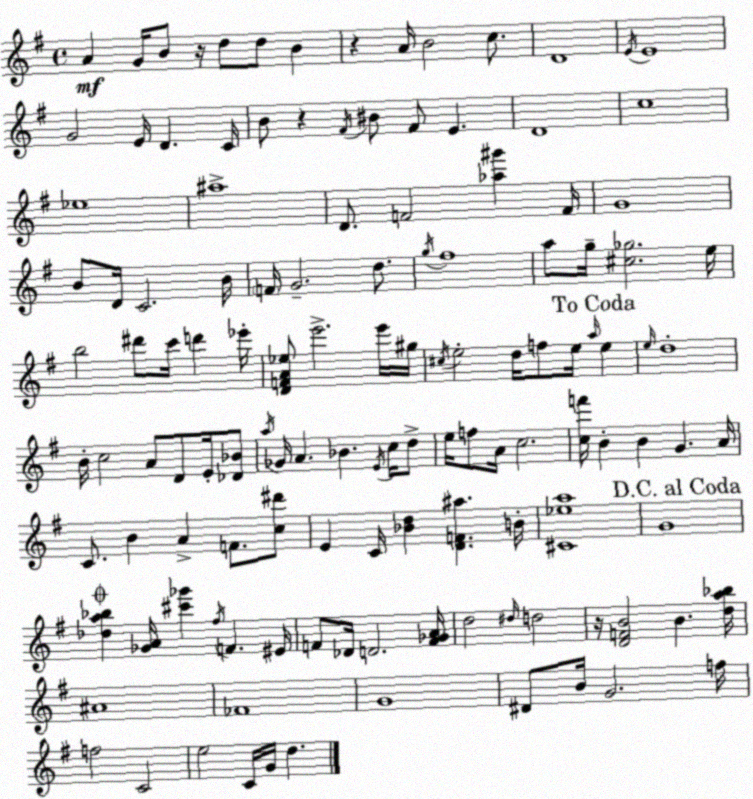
X:1
T:
M:C
L:1/8
K:Em
!mf!A2 G/2 B z/2 d d B2 | z2 A/2 B4 c3/2 | D8 | {/E/2} E8 |
G4 E/2 D3 C/2 | B z2 {/F/2} ^B F E3 | D8 | c8 |
_e8 | !accent!^a8 | D3/2 =F4 [_a^g']2 =F/2 | G8 |
B D/2 C6 B/2 | =F/2 !tenuto!G6 d3/2 | {/g/2} f8 | a !tenuto!g/2 [^c_g]6 e/2 |
b4 ^d' c'/2 =d'2 ._e'/2 | [D=FA_e] !accent!=e'6 =e'/2 ^g/2 | {/^c/2} .e4 d/2 =f e/2 {a/2} e2 "^To Coda"| {e/2} .d8 |
.B/2 c4 A D .E/2 [_D_B] | {/a/2} _G/2 A3 _B3 {/E/2} c/2 !accent!d | e/2 =f A/2 c6 | [c=f']/2 .B2 B2 G3 A/2 |
C3/2 B2 !accent!A2 =F3/2 [c^d'] | E2 C/2 [_Bd]2 [D=F^a]3 .=B/2 | [^C_ea]8 | G8 "^D.C. al Coda"|
!coda![_da_b]2 [_GA]/2 [^c'_g']2 {/f/2} =F3 ^E/2 | =F _D/2 =D6 [=F_GA]/2 | d4 {^d/2} =d4 | z/2 [D=FB]4 B3 [da_b]/2 |
^A8 | _F8 | G8 | ^D B/2 G6 =f/2 |
=f4 C4 | e4 C/2 G/2 d3 |]